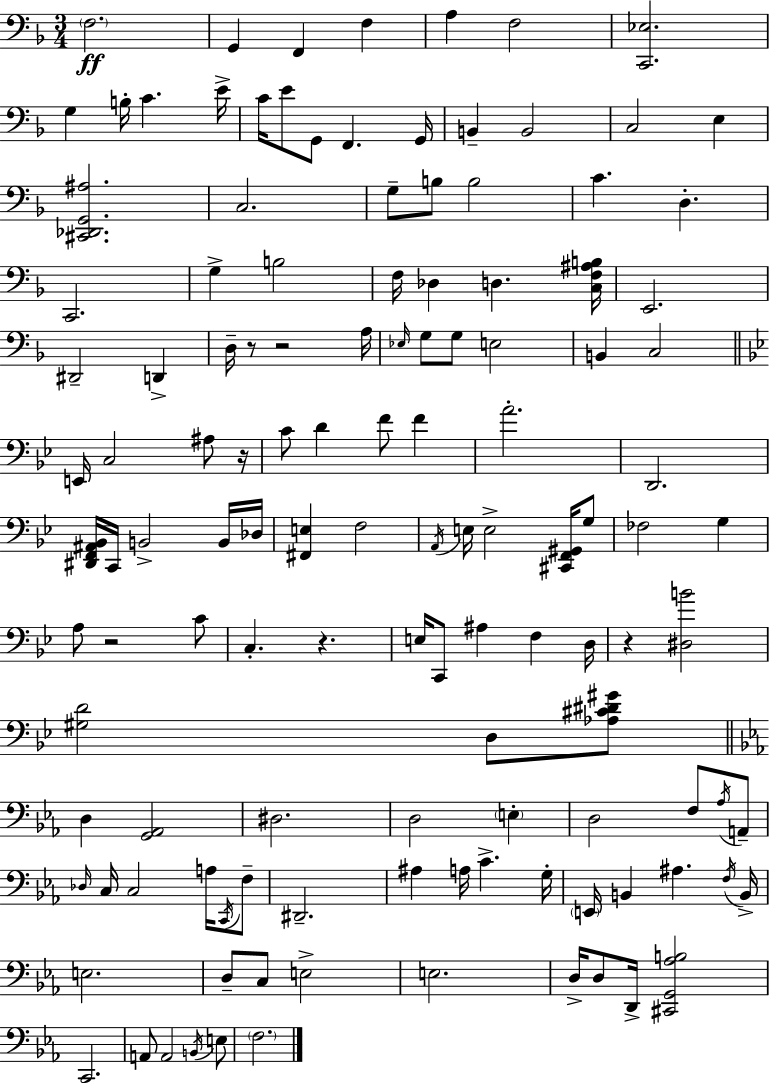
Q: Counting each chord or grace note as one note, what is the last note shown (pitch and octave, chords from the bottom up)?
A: F3